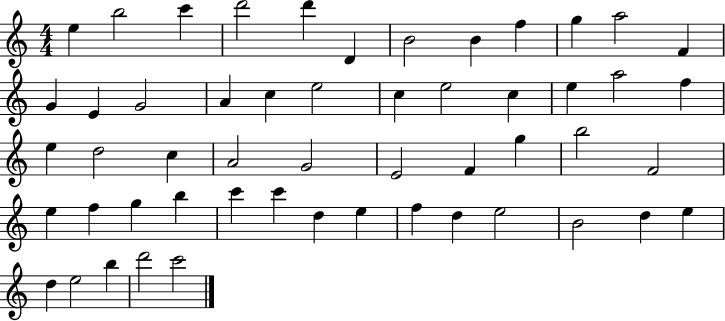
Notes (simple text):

E5/q B5/h C6/q D6/h D6/q D4/q B4/h B4/q F5/q G5/q A5/h F4/q G4/q E4/q G4/h A4/q C5/q E5/h C5/q E5/h C5/q E5/q A5/h F5/q E5/q D5/h C5/q A4/h G4/h E4/h F4/q G5/q B5/h F4/h E5/q F5/q G5/q B5/q C6/q C6/q D5/q E5/q F5/q D5/q E5/h B4/h D5/q E5/q D5/q E5/h B5/q D6/h C6/h